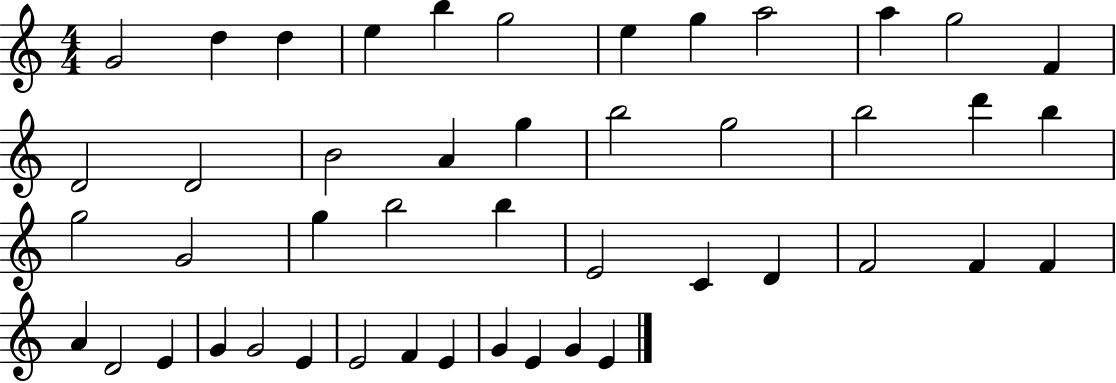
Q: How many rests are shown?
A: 0